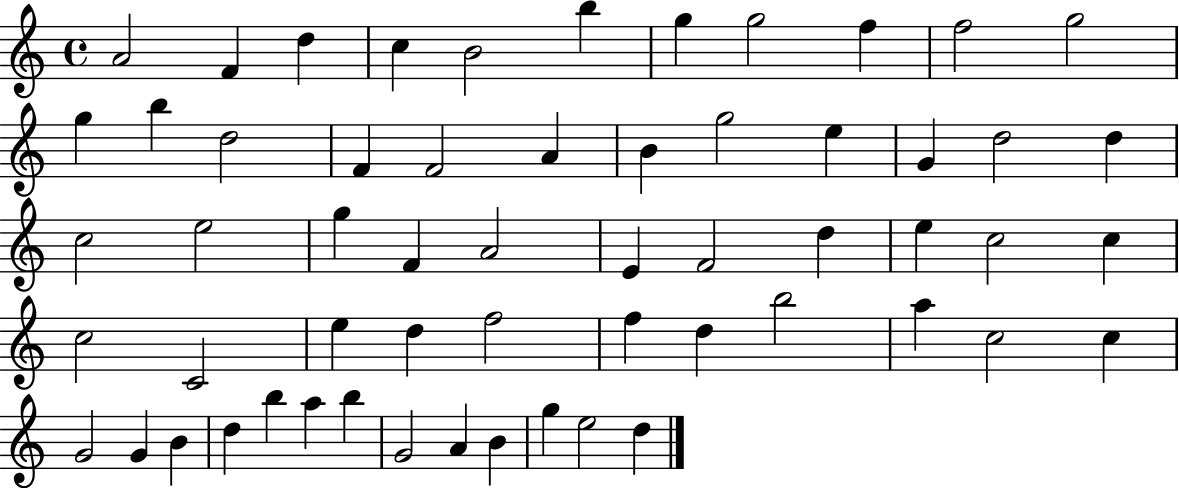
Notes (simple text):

A4/h F4/q D5/q C5/q B4/h B5/q G5/q G5/h F5/q F5/h G5/h G5/q B5/q D5/h F4/q F4/h A4/q B4/q G5/h E5/q G4/q D5/h D5/q C5/h E5/h G5/q F4/q A4/h E4/q F4/h D5/q E5/q C5/h C5/q C5/h C4/h E5/q D5/q F5/h F5/q D5/q B5/h A5/q C5/h C5/q G4/h G4/q B4/q D5/q B5/q A5/q B5/q G4/h A4/q B4/q G5/q E5/h D5/q